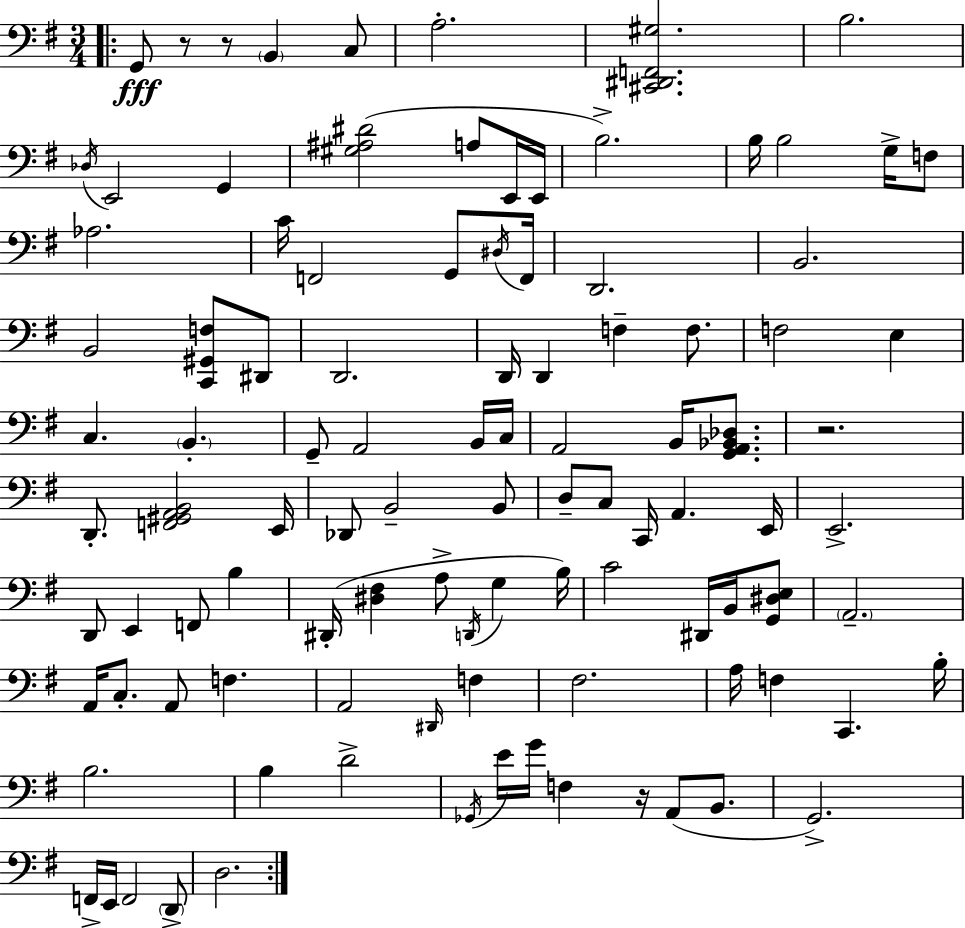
G2/e R/e R/e B2/q C3/e A3/h. [C#2,D#2,F2,G#3]/h. B3/h. {Db3/s} E2/h G2/q [G#3,A#3,D#4]/h A3/e E2/s E2/s B3/h. B3/s B3/h G3/s F3/e Ab3/h. C4/s F2/h G2/e {D#3/s} F2/s D2/h. B2/h. B2/h [C2,G#2,F3]/e D#2/e D2/h. D2/s D2/q F3/q F3/e. F3/h E3/q C3/q. B2/q. G2/e A2/h B2/s C3/s A2/h B2/s [G2,A2,Bb2,Db3]/e. R/h. D2/e. [F2,G#2,A2,B2]/h E2/s Db2/e B2/h B2/e D3/e C3/e C2/s A2/q. E2/s E2/h. D2/e E2/q F2/e B3/q D#2/s [D#3,F#3]/q A3/e {D2/s} G3/q B3/s C4/h D#2/s B2/s [G2,D#3,E3]/e A2/h. A2/s C3/e. A2/e F3/q. A2/h {D#2/s} F3/q F#3/h. A3/s F3/q C2/q. B3/s B3/h. B3/q D4/h {Gb2/s} E4/s G4/s F3/q R/s A2/e B2/e. G2/h. F2/s E2/s F2/h D2/e D3/h.